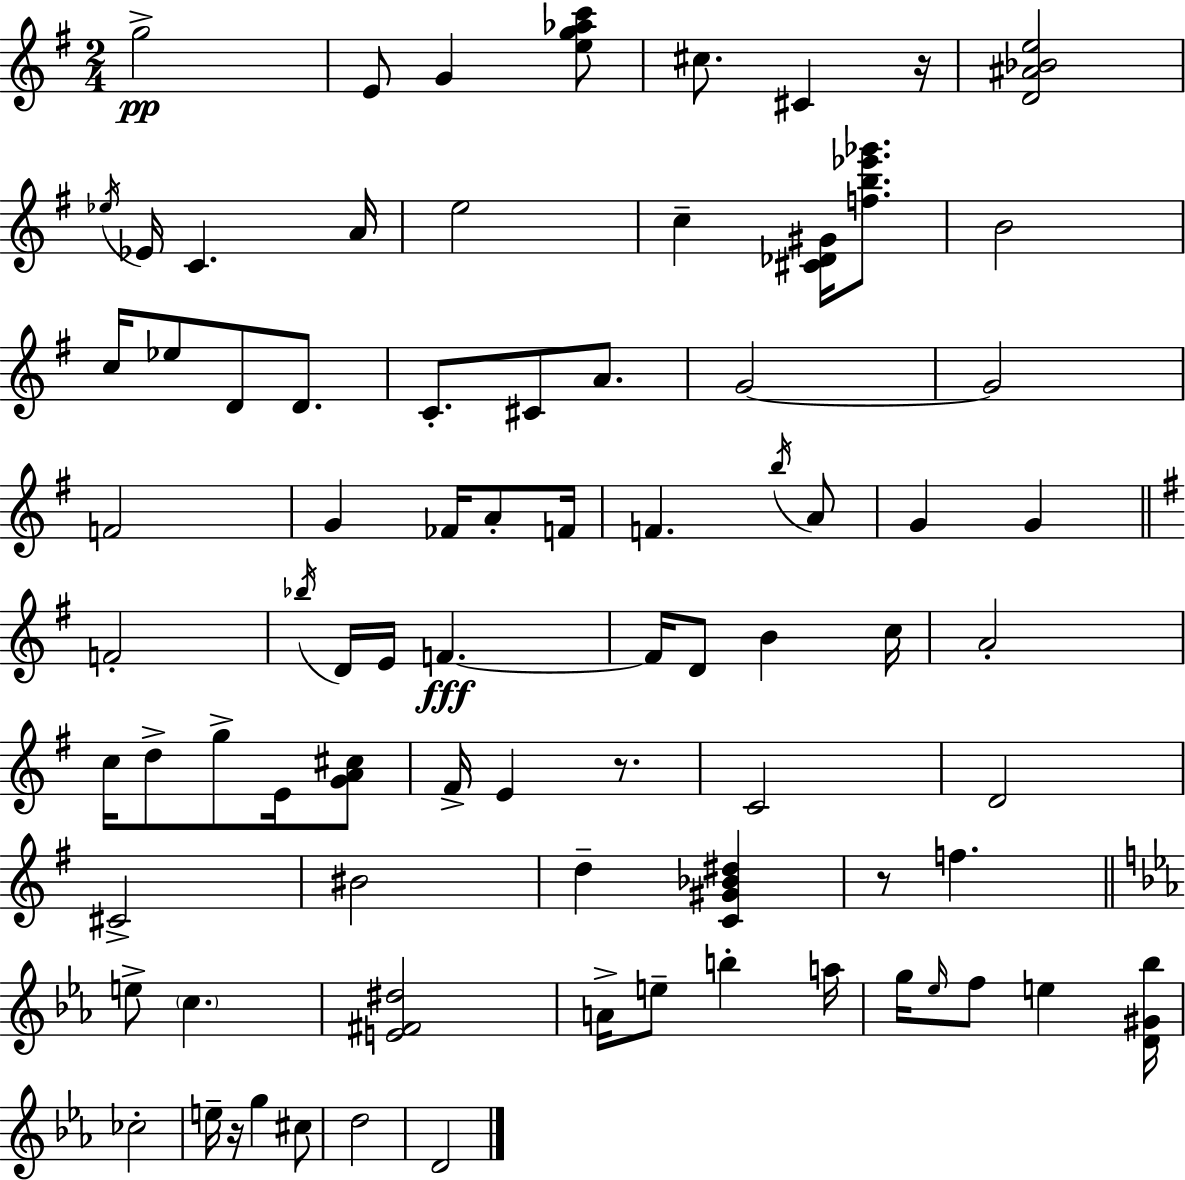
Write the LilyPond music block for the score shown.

{
  \clef treble
  \numericTimeSignature
  \time 2/4
  \key g \major
  g''2->\pp | e'8 g'4 <e'' g'' aes'' c'''>8 | cis''8. cis'4 r16 | <d' ais' bes' e''>2 | \break \acciaccatura { ees''16 } ees'16 c'4. a'16 | e''2 | c''4-- <cis' des' gis'>16 <f'' b'' ees''' ges'''>8. | b'2 | \break c''16 ees''8 d'8 d'8. | c'8.-. cis'8 a'8. | g'2~ | g'2 | \break f'2 | g'4 fes'16 a'8-. f'16 | f'4. \acciaccatura { b''16 } a'8 | g'4 g'4 | \break \bar "||" \break \key e \minor f'2-. | \acciaccatura { bes''16 } d'16 e'16 f'4.~\fff | f'16 d'8 b'4 c''16 | a'2-. | \break c''16 d''8-> g''8-> e'16 <g' a' cis''>8 | fis'16-> e'4 r8. | c'2 | d'2 | \break cis'2-> | bis'2 | d''4-- <c' gis' bes' dis''>4 | r8 f''4. | \break \bar "||" \break \key ees \major e''8-> \parenthesize c''4. | <e' fis' dis''>2 | a'16-> e''8-- b''4-. a''16 | g''16 \grace { ees''16 } f''8 e''4 <d' gis' bes''>16 | \break ces''2-. | e''16-- r16 g''4 cis''8 | d''2 | d'2 | \break \bar "|."
}